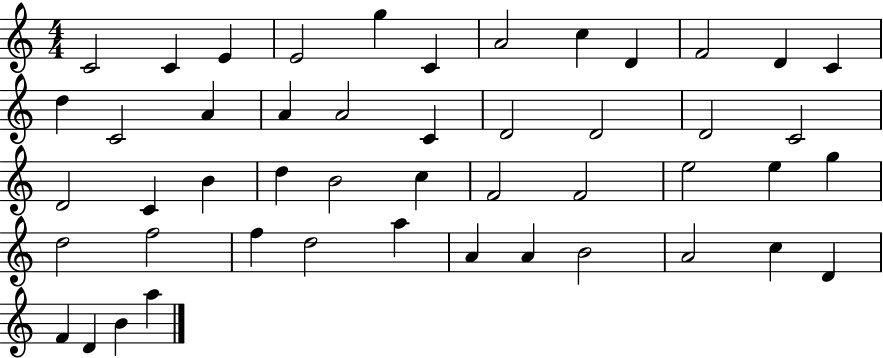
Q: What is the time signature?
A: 4/4